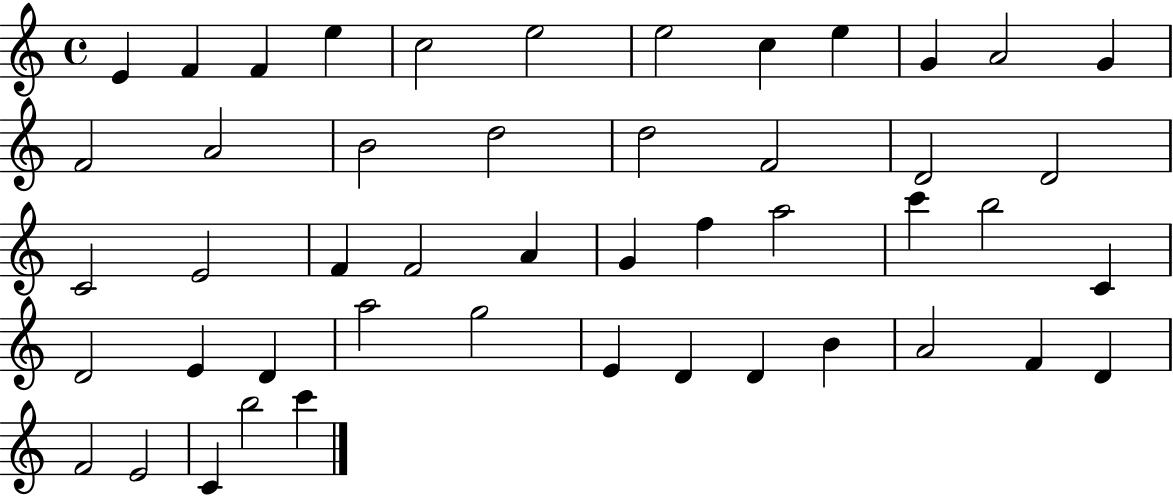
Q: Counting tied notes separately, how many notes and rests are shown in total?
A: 48